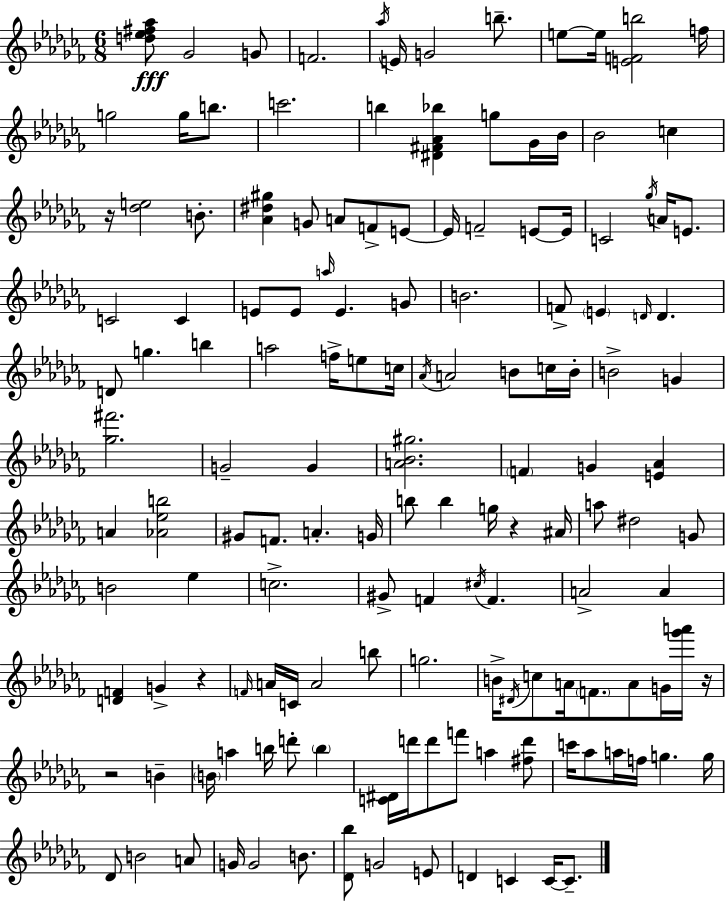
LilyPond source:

{
  \clef treble
  \numericTimeSignature
  \time 6/8
  \key aes \minor
  <d'' ees'' fis'' aes''>8\fff ges'2 g'8 | f'2. | \acciaccatura { aes''16 } e'16 g'2 b''8.-- | e''8~ e''16 <e' f' b''>2 f''16 | \break g''2 g''16 b''8. | c'''2. | b''4 <dis' fis' aes' bes''>4 g''8 ges'16 bes'16 | bes'2 c''4 | \break r16 <des'' e''>2 b'8.-. | <aes' dis'' gis''>4 g'8 a'8 f'8-> e'8~ | e'16 f'2-- e'8~ e'16 | c'2 \acciaccatura { ges''16 } a'16 e'8. | \break c'2 c'4 | e'8 e'8 \grace { a''16 } e'4. g'8 | b'2. | f'8-> \parenthesize e'4 \grace { d'16 } d'4. | \break d'8 g''4. b''4 | a''2 f''16-> e''8 c''16 | \acciaccatura { aes'16 } a'2 b'8 c''16 b'16-. | b'2-> g'4 | \break <ges'' fis'''>2. | g'2-- g'4 | <a' bes' gis''>2. | \parenthesize f'4 g'4 <e' aes'>4 | \break a'4 <aes' ees'' b''>2 | gis'8 f'8. a'4.-. g'16 | b''8 b''4 g''16 r4 ais'16 | a''8 dis''2 g'8 | \break b'2 ees''4 | c''2.-> | gis'8-> f'4 \acciaccatura { cis''16 } f'4. | a'2-> a'4 | \break <d' f'>4 g'4-> r4 | \grace { f'16 } a'16 c'16 a'2 b''8 | g''2. | b'16-> \acciaccatura { dis'16 } c''8 a'16 \parenthesize f'8. a'8 g'16 <ges''' a'''>16 r16 | \break r2 b'4-- | \parenthesize b'16 a''4 b''16 d'''8-. \parenthesize b''4 | <c' dis'>16 d'''16 d'''8 f'''8 a''4 <fis'' d'''>8 | c'''16 aes''8 a''16 f''16 g''4. g''16 | \break des'8 b'2 a'8 | g'16 g'2 b'8. | <des' bes''>8 g'2 e'8 | d'4 c'4 c'16~ c'8.-- | \break \bar "|."
}